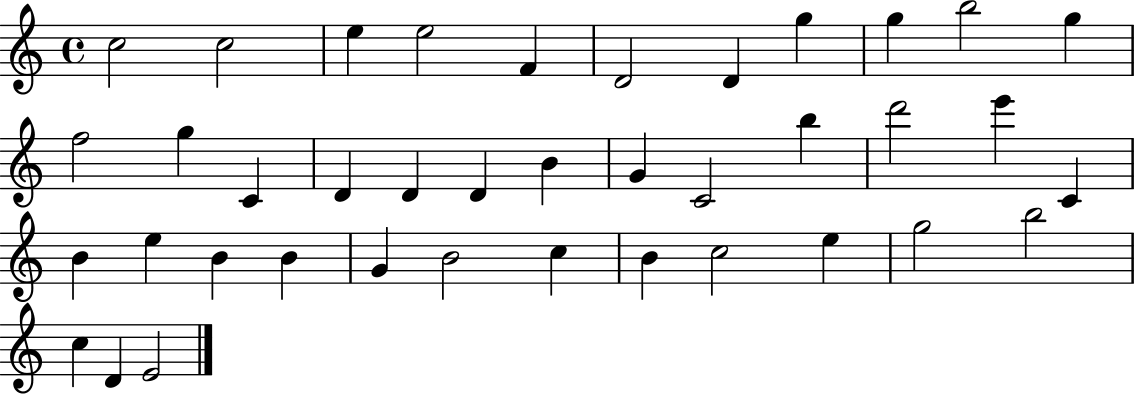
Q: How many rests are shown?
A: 0